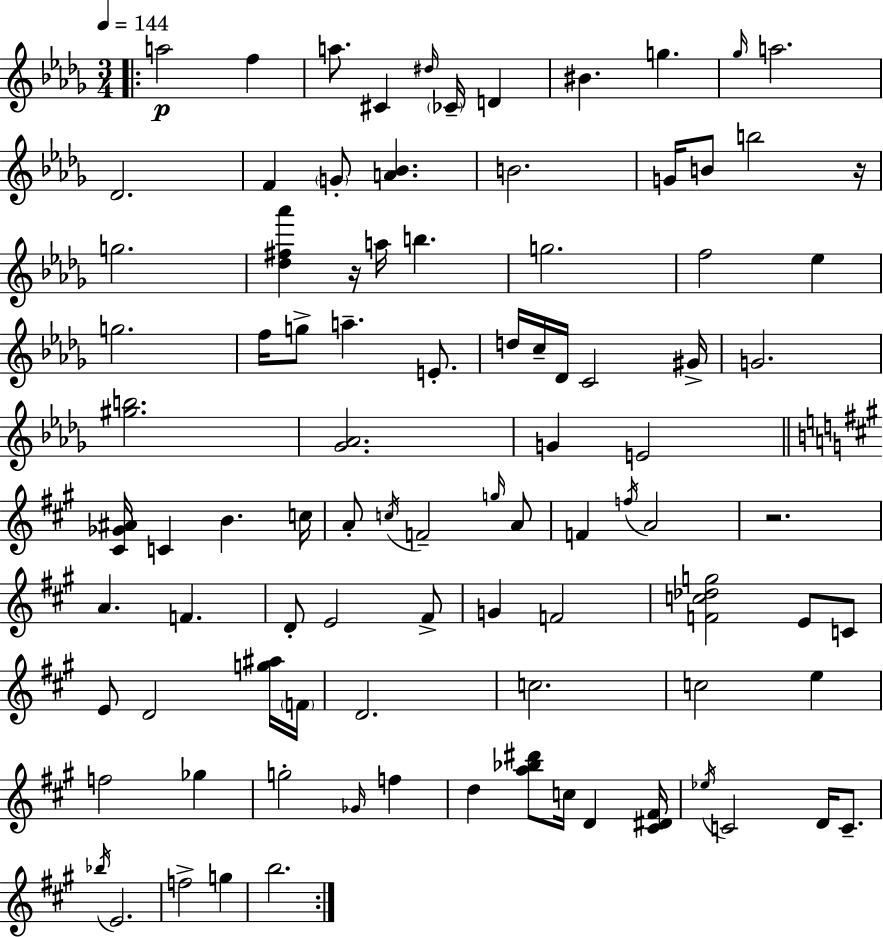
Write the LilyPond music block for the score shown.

{
  \clef treble
  \numericTimeSignature
  \time 3/4
  \key bes \minor
  \tempo 4 = 144
  \repeat volta 2 { \bar ".|:" a''2\p f''4 | a''8. cis'4 \grace { dis''16 } \parenthesize ces'16-- d'4 | bis'4. g''4. | \grace { ges''16 } a''2. | \break des'2. | f'4 \parenthesize g'8-. <a' bes'>4. | b'2. | g'16 b'8 b''2 r16 | \break g''2. | <des'' fis'' aes'''>4 r16 a''16 b''4. | g''2. | f''2 ees''4 | \break g''2. | f''16 g''8-> a''4.-- e'8.-. | d''16 c''16-- des'16 c'2 gis'16-> | g'2. | \break <gis'' b''>2. | <ges' aes'>2. | g'4 e'2 | \bar "||" \break \key a \major <cis' ges' ais'>16 c'4 b'4. c''16 | a'8-. \acciaccatura { c''16 } f'2-- \grace { g''16 } a'8 | f'4 \acciaccatura { f''16 } a'2 | r2. | \break a'4. f'4. | d'8-. e'2 fis'8-> | g'4 f'2 | <f' c'' des'' g''>2 e'8 c'8 | \break e'8 d'2 <g'' ais''>16 \parenthesize f'16 | d'2. | c''2. | c''2 e''4 | \break f''2 ges''4 | g''2-. \grace { ges'16 } f''4 | d''4 <a'' bes'' dis'''>8 c''16 d'4 <cis' dis' fis'>16 | \acciaccatura { ees''16 } c'2 d'16 c'8.-- | \break \acciaccatura { bes''16 } e'2. | f''2-> g''4 | b''2. | }
}